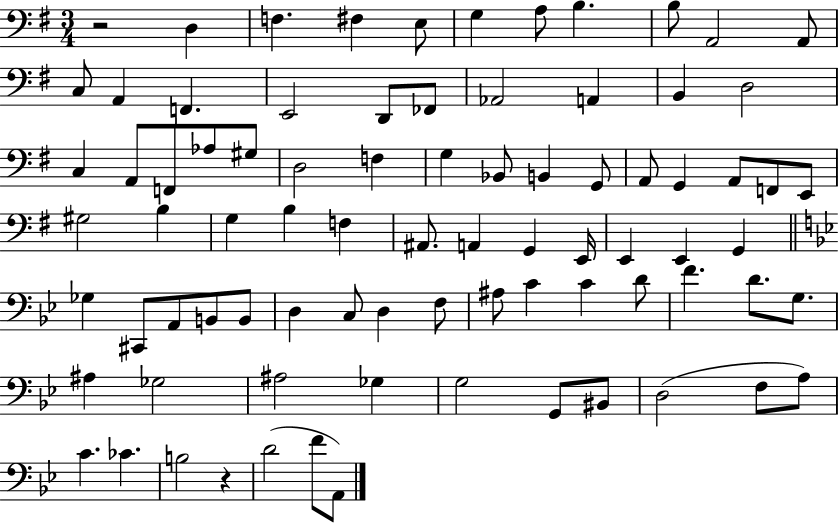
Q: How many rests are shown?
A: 2